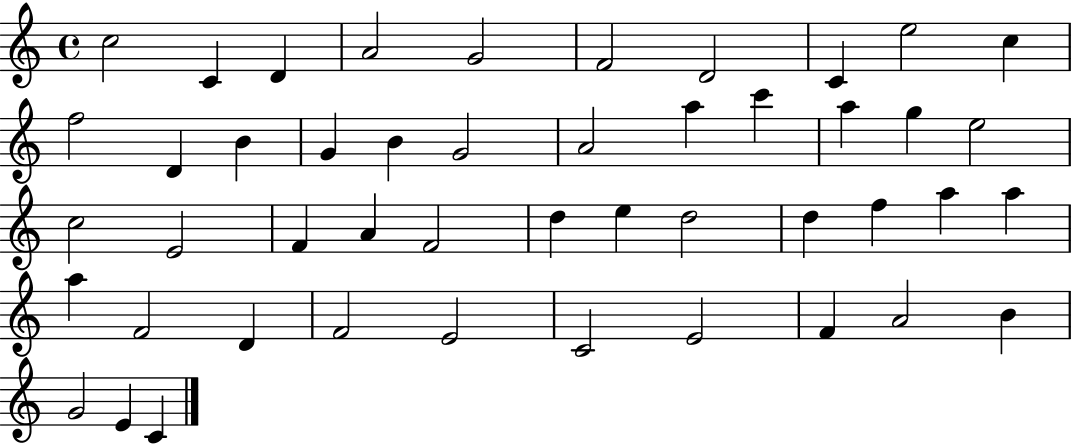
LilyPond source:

{
  \clef treble
  \time 4/4
  \defaultTimeSignature
  \key c \major
  c''2 c'4 d'4 | a'2 g'2 | f'2 d'2 | c'4 e''2 c''4 | \break f''2 d'4 b'4 | g'4 b'4 g'2 | a'2 a''4 c'''4 | a''4 g''4 e''2 | \break c''2 e'2 | f'4 a'4 f'2 | d''4 e''4 d''2 | d''4 f''4 a''4 a''4 | \break a''4 f'2 d'4 | f'2 e'2 | c'2 e'2 | f'4 a'2 b'4 | \break g'2 e'4 c'4 | \bar "|."
}